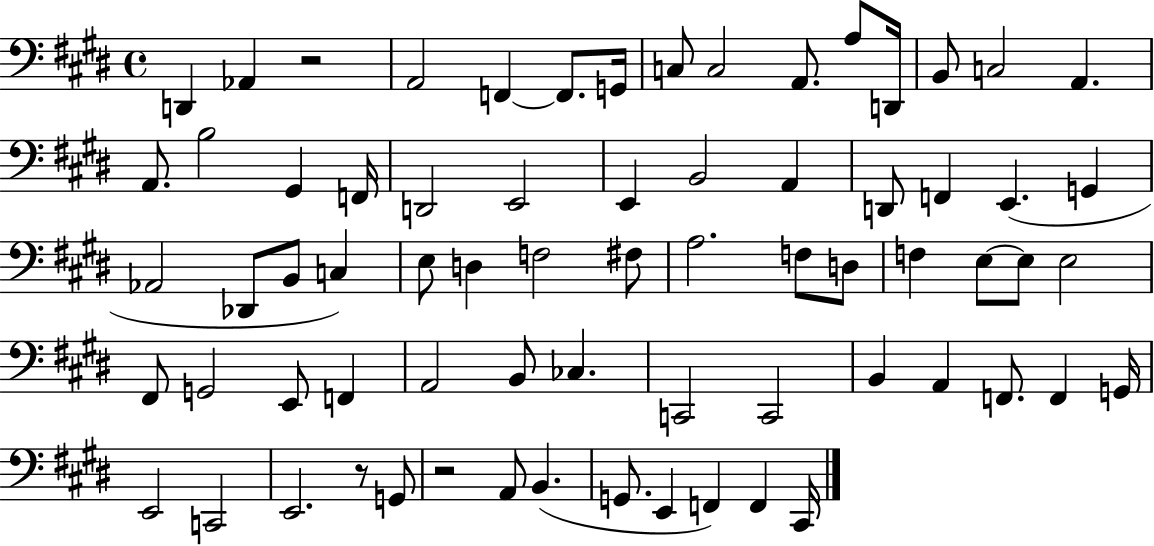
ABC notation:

X:1
T:
M:C
L:1/8
K:E clef=bass
=D,,2 _A,,2 z4 | A,,4 =F,,2- =F,,3/2 =G,,/2 | =C, =C,4 A,,3/2 A, =D,,/2 | B,, =C,4 A,,3 |
A,,3/2 B,4 G,,2 =F,,/2 | =D,,4 E,,4 | E,,2 B,,4 A,,2 | =D,, =F,,2 (E,,3 =G,,2 |
_A,,4 _D,, B,, =C,2) | E, =D,2 =F,4 ^F, | A,6 =F, =D, | =F,2 E,- E, E,4 |
F,, =G,,4 E,, =F,,2 | A,,4 B,, _C,3 | =C,,4 =C,,4 | B,,2 A,,2 =F,,3/2 =F,,2 =G,,/2 |
E,,4 =C,,4 | E,,6 z =G,, | z4 A,, (B,,3 | =G,,3/2 E,,2 =F,,2) =F,,2 C,,/2 |]